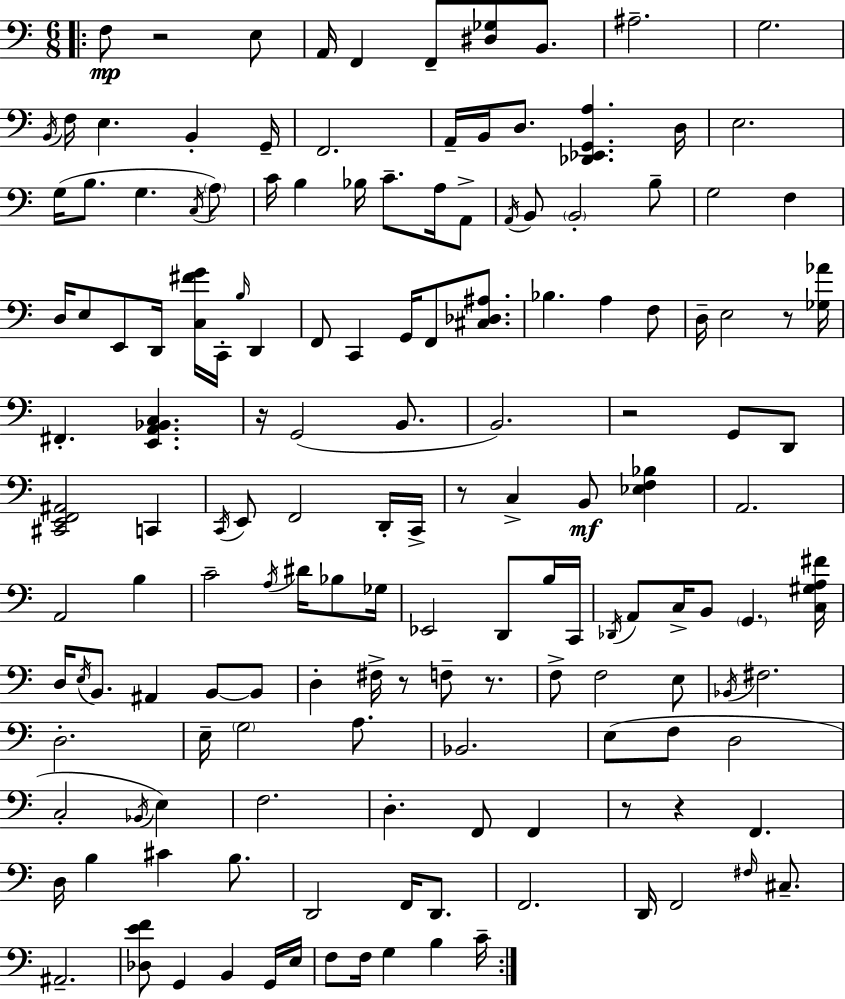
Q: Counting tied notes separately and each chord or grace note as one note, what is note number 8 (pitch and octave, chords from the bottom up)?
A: A#3